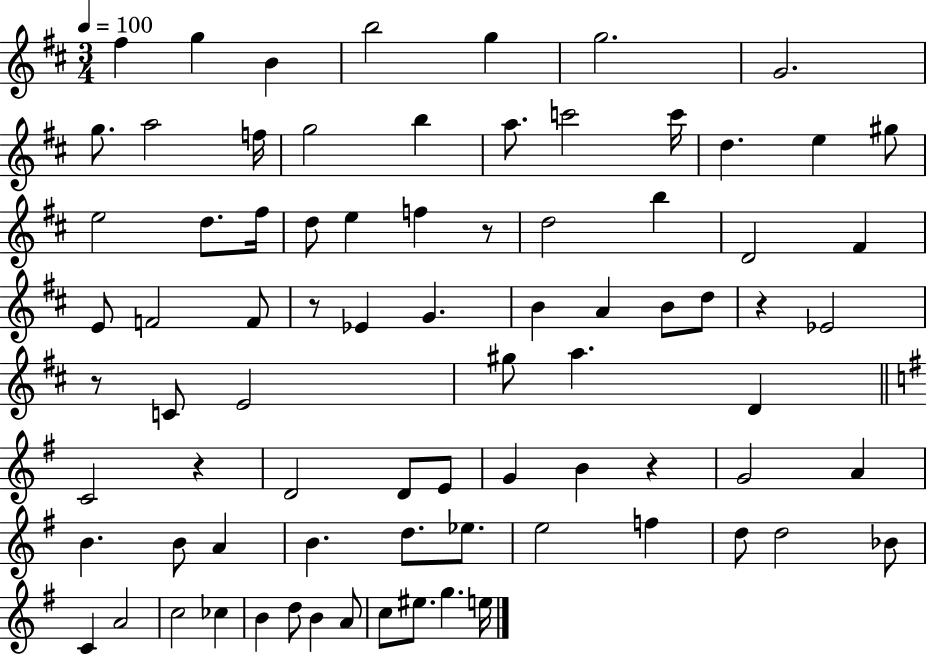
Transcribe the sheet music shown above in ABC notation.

X:1
T:
M:3/4
L:1/8
Q:1/4=100
K:D
f2 g2 B2 | b4 g2 | g6 | G6 |
g3/2 a4 =f/2 | g4 b2 | a3/2 =c'4 =c'/2 | d3 e2 ^g |
e4 d3/2 f/2 | d e2 =f2 z | d4 b2 | D4 F2 |
E =F4 =F | z _E2 G3 | B2 A2 B d | z2 _E4 |
z =C E4 | ^g a3 D2 ||
K:G
C4 z2 | D4 D E | G2 B2 z2 | G4 A2 |
B3 B A2 | B3 d3/2 _e3/2 | e4 =f2 | d d4 _B |
C2 A4 | c4 _c2 | B2 d B2 A | c ^e3/2 g3 =e/2 |]